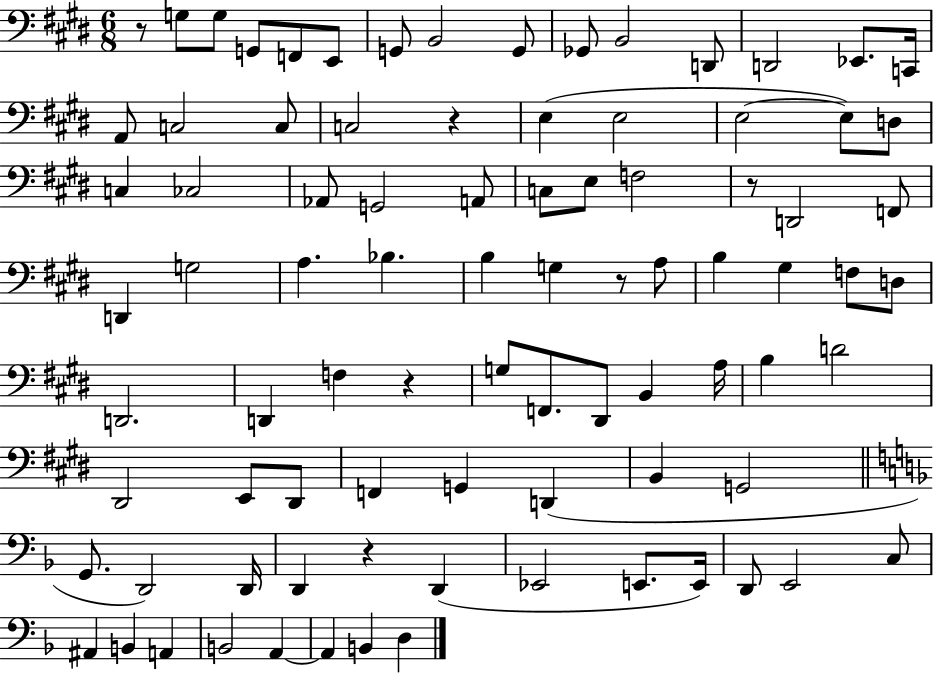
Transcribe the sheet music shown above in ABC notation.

X:1
T:
M:6/8
L:1/8
K:E clef=bass
z =G, =G, =G,, =F,, E,, | =G,, B,,4 =G,, | _G,, B,,4 =D,, | =D,,4 _E,,3/2 =C,,/2 |
A,, =C,4 =C, | =C,4 z2 | (E,2 E,4 | E,4- E,) =D, |
=C,2 _C,4 | _A,, =G,,4 =A,, | =C, E, =F,4 | z =D,,4 =F,, |
=D,,2 =G,4 | A,3 _B,3 | B,2 =G,2 z A, | B,2 G,2 =F, =D, |
=D,,6 | =D,,2 =F,2 z2 | =G, =F,,3/2 D,, B,,2 A,/2 | B,2 =D4 |
D,,4 E,, D,, | =F,,2 =G,,2 (=D,,2 | B,,2 =G,,4 ||
K:F clef=bass
G,,3/2 D,,4) D,,/2 | D,,2 z2 (D,,2 | _E,,4 =E,,3/2 =E,,/2) | D,, E,,4 C, |
^A,,2 =B,,2 =A,,2 | =B,,4 A,,2- | A,,2 =B,,2 D,2 |]